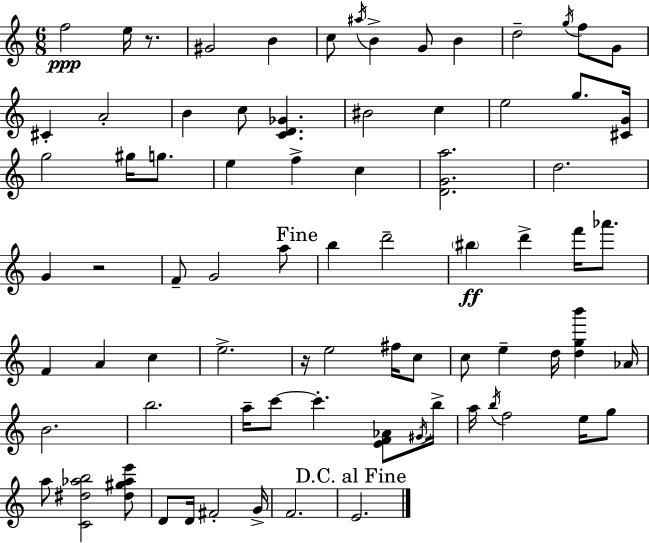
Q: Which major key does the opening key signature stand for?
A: C major